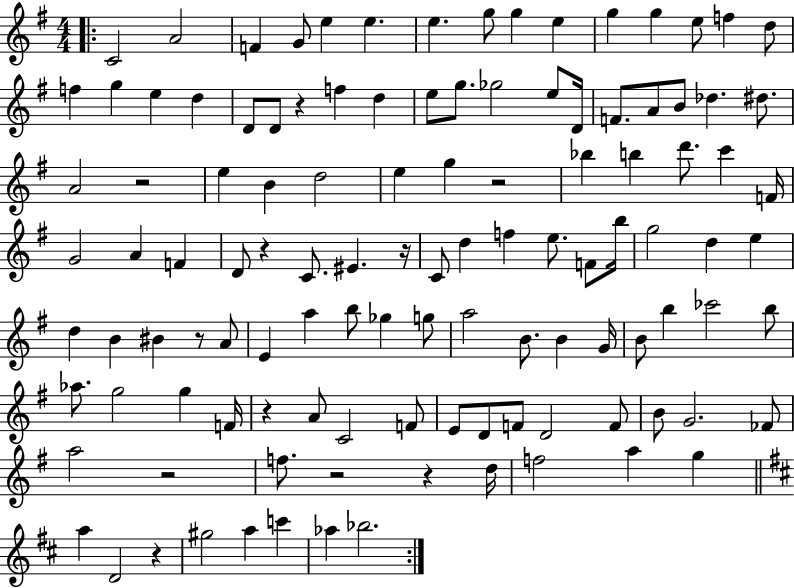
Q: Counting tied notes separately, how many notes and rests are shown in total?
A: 115